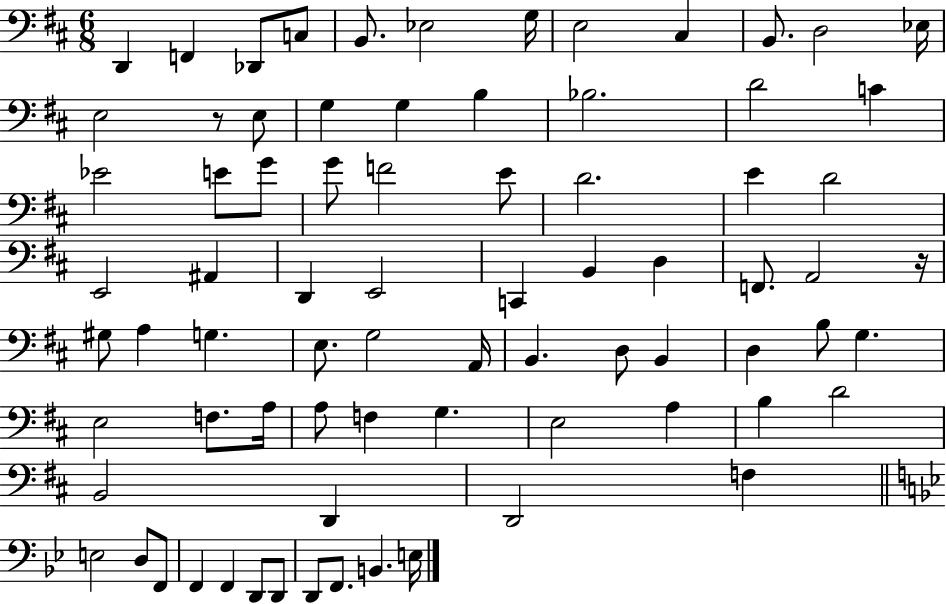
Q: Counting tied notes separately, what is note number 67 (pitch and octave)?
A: F2